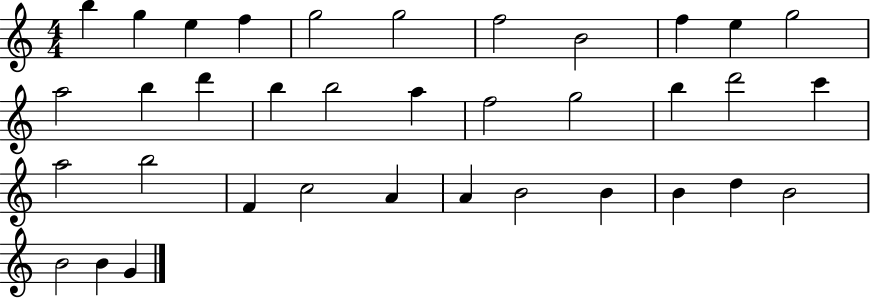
{
  \clef treble
  \numericTimeSignature
  \time 4/4
  \key c \major
  b''4 g''4 e''4 f''4 | g''2 g''2 | f''2 b'2 | f''4 e''4 g''2 | \break a''2 b''4 d'''4 | b''4 b''2 a''4 | f''2 g''2 | b''4 d'''2 c'''4 | \break a''2 b''2 | f'4 c''2 a'4 | a'4 b'2 b'4 | b'4 d''4 b'2 | \break b'2 b'4 g'4 | \bar "|."
}